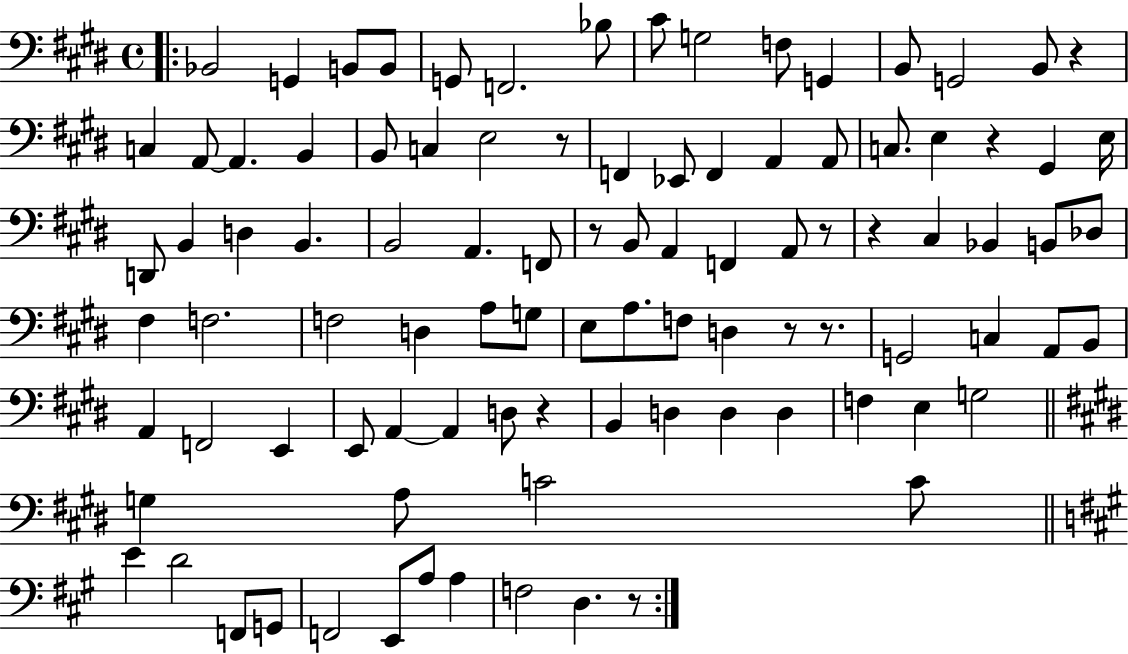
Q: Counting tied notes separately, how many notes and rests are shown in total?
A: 97